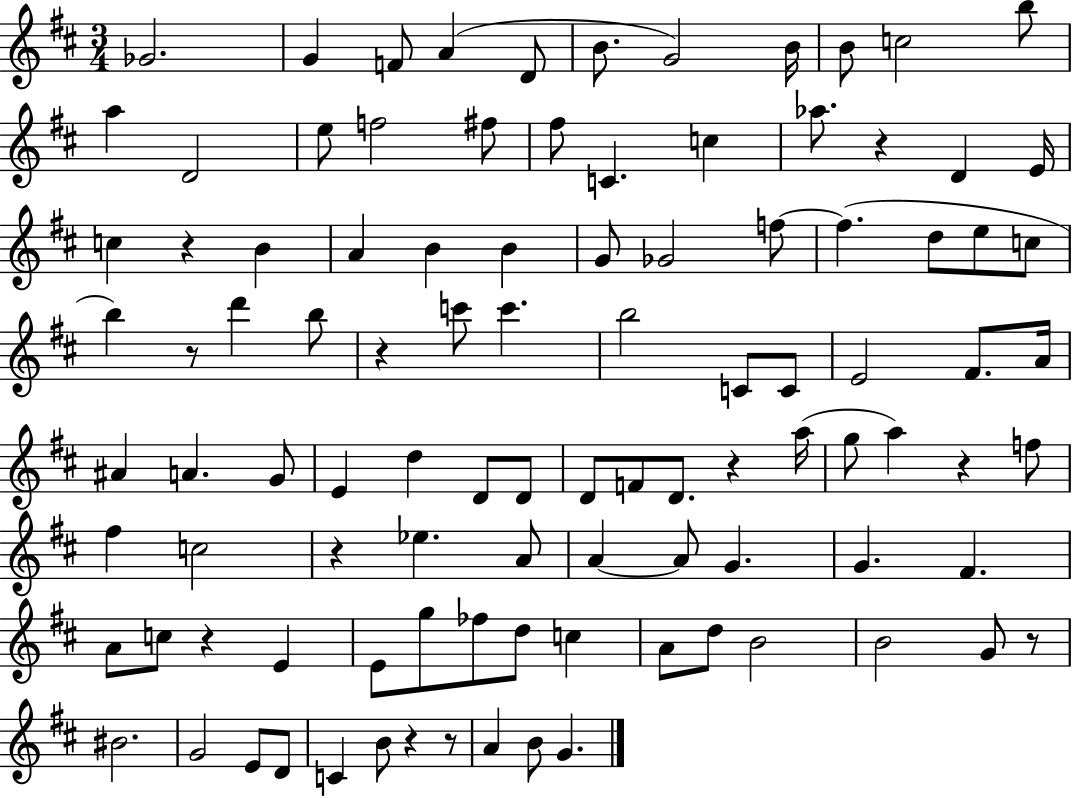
{
  \clef treble
  \numericTimeSignature
  \time 3/4
  \key d \major
  ges'2. | g'4 f'8 a'4( d'8 | b'8. g'2) b'16 | b'8 c''2 b''8 | \break a''4 d'2 | e''8 f''2 fis''8 | fis''8 c'4. c''4 | aes''8. r4 d'4 e'16 | \break c''4 r4 b'4 | a'4 b'4 b'4 | g'8 ges'2 f''8~ | f''4.( d''8 e''8 c''8 | \break b''4) r8 d'''4 b''8 | r4 c'''8 c'''4. | b''2 c'8 c'8 | e'2 fis'8. a'16 | \break ais'4 a'4. g'8 | e'4 d''4 d'8 d'8 | d'8 f'8 d'8. r4 a''16( | g''8 a''4) r4 f''8 | \break fis''4 c''2 | r4 ees''4. a'8 | a'4~ a'8 g'4. | g'4. fis'4. | \break a'8 c''8 r4 e'4 | e'8 g''8 fes''8 d''8 c''4 | a'8 d''8 b'2 | b'2 g'8 r8 | \break bis'2. | g'2 e'8 d'8 | c'4 b'8 r4 r8 | a'4 b'8 g'4. | \break \bar "|."
}